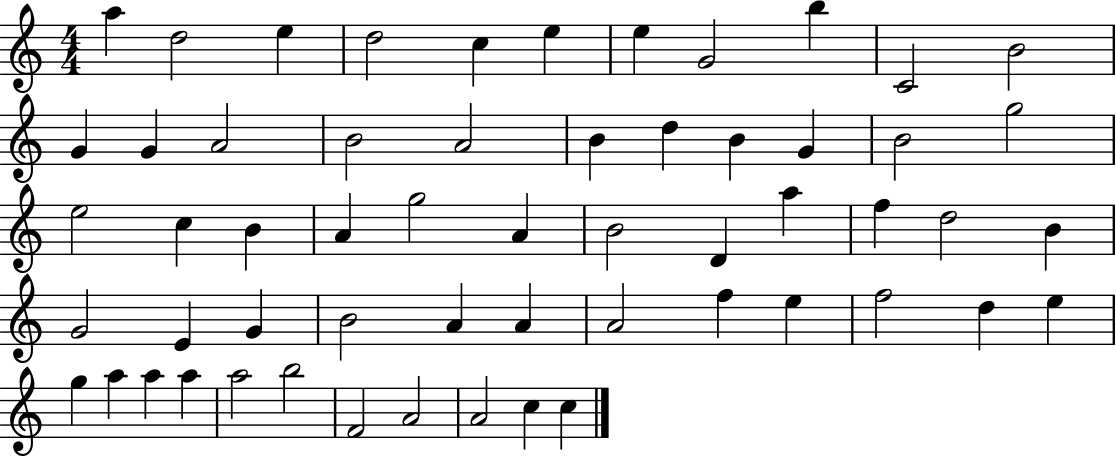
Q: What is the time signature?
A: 4/4